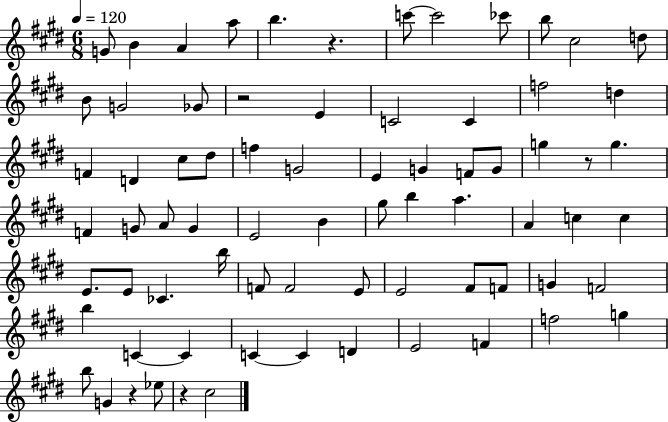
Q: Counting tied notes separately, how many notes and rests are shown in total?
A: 74